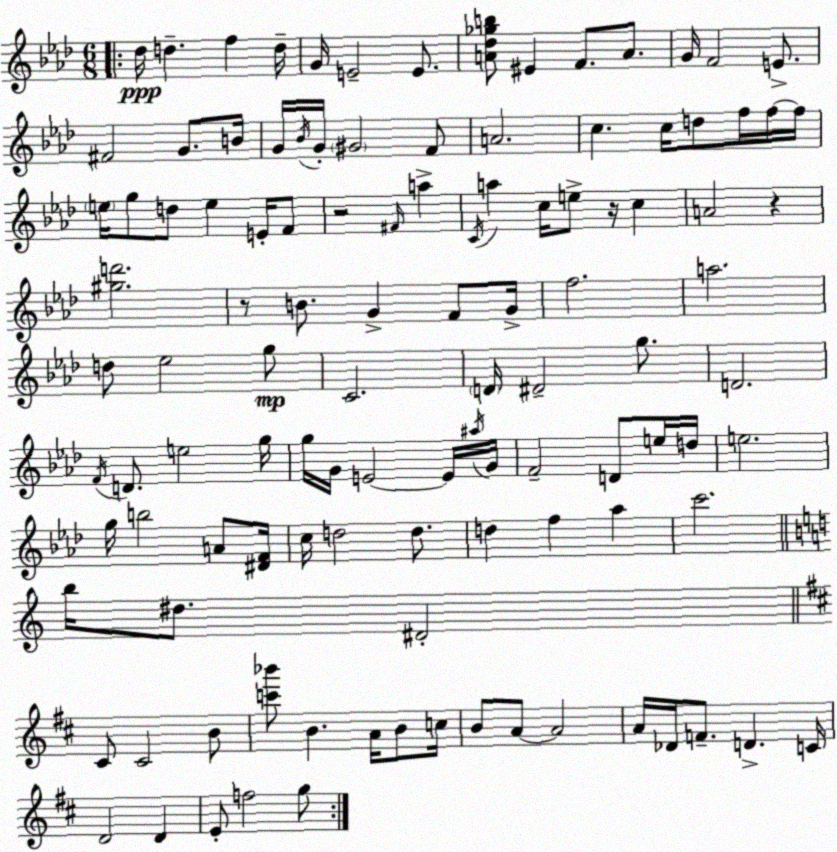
X:1
T:
M:6/8
L:1/8
K:Ab
|: !ppp!d/2 !tenuto!=d3 f2 !tenuto!=d/2 | G/2 !tenuto!=E4 =E3/2 | [=Ad_g=b] ^E2 F3/2 =A3/2 | G/2 F4 !accent!=E3/2 |
^F4 G3/2 =B/2 | G/2 {/B/2} .G/2 ^G4 F | =A6 | c3 c/2 =d f/2 f/2- f/2 |
=e/2 g =d =e2 .=E/2 F | z4 {^F/2} !accent!=a2 | {/C/2} =a2 c/2 !accent!=e z/2 c2 | =A4 z2 |
[^g=d']6 | z =B3/2 !accent!G2 F !accent!G/2 | f6 | =a6 |
=d e4 !mp!g | C6 | =D/2 !tenuto!^D4 g3/2 | =D6 |
{/F/2} =D3/2 =e4 g/2 | g/2 G/2 =E4- =E/2 {/^a/2} G/2 | !tenuto!F4 =D =e/2 =d/2 | =e6 |
g/2 =b4 =A [^DF]/2 | c/2 =d4 =d3/2 | =d2 f2 a2 | c'6 ||
K:C
b/2 ^d3/2 .^D4 ||
K:Bm
C C4 B | [=c'_b'] =B3 A/2 =B =c/2 | B A- A4 | A/2 _D/2 !tenuto!=F3/2 !accent!=D3 =C/2 |
D4 D2 | .E =f4 g :|